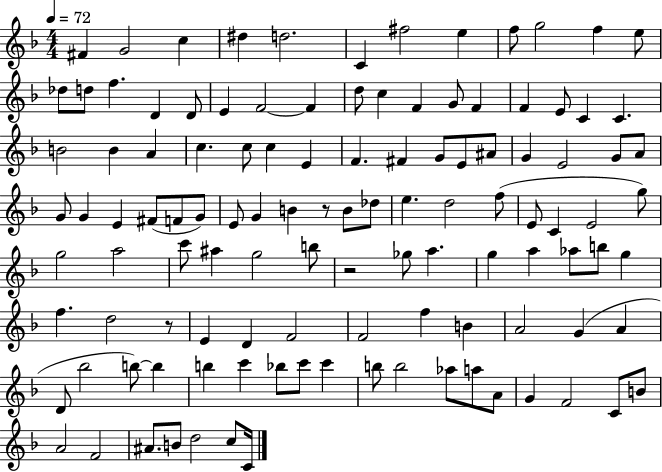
X:1
T:
M:4/4
L:1/8
Q:1/4=72
K:F
^F2 G4 c2 | ^d2 =d6 | C2 ^f4 e2 | f g4 f2 e |
_d =d f3 =D2 =D | E2 F4- F2 | d c2 F2 G F2 | F2 E C2 C3 |
=B4 =B2 A2 | c3 c c2 E2 | F3 ^F2 G E ^A | G2 E4 G A |
G G2 E2 (^F =F G) | E G2 =B2 z =B _d | e3 d4 (f | E C2 E4 g) |
g4 a4 | c' ^a2 g4 =b | z4 _g a3 | g2 a2 _a =b g2 |
f3 d4 z | E2 D2 F4 | F4 f2 =B2 | A4 (G2 A2 |
D b4 =b-) =b2 | =b2 c'2 _b c' c'2 | =b =b4 _a =a =A | G2 F4 C =B |
A4 F4 | ^A3/2 =B d4 c C/2 |]